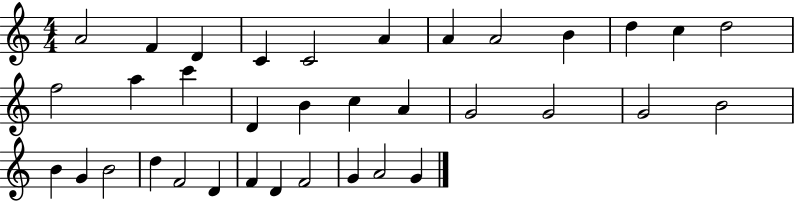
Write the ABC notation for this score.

X:1
T:
M:4/4
L:1/8
K:C
A4 F2 D2 | C2 C4 A2 | A2 A4 B2 | d2 c2 d4 |
f4 a2 c'2 | D2 B2 c2 A2 | G4 G4 | G4 B4 |
B2 G2 B4 | d2 F4 D2 | F2 D2 F4 | G2 A4 G2 |]